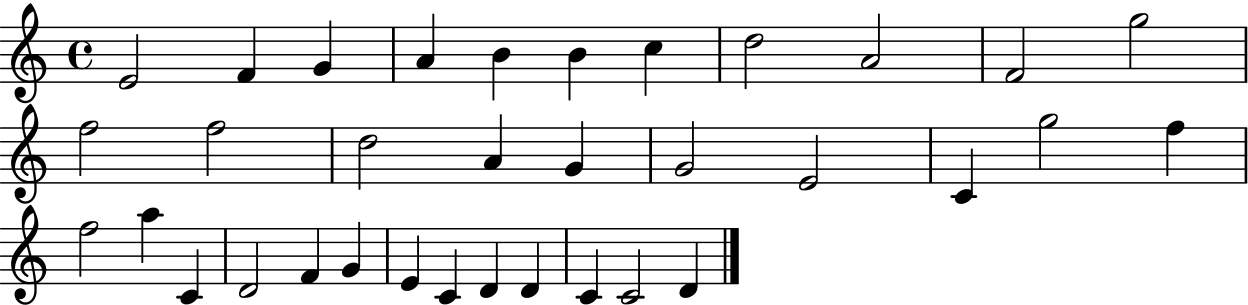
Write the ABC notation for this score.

X:1
T:
M:C
L:1/8
K:C
E4 F2 G2 | A2 B2 B2 c2 | d4 A4 | F4 g4 |
f4 f4 | d4 A2 G2 | G4 E4 | C2 g4 f2 |
f4 a2 C2 | D4 F2 G2 | E2 C2 D2 D2 | C2 C4 D2 |]